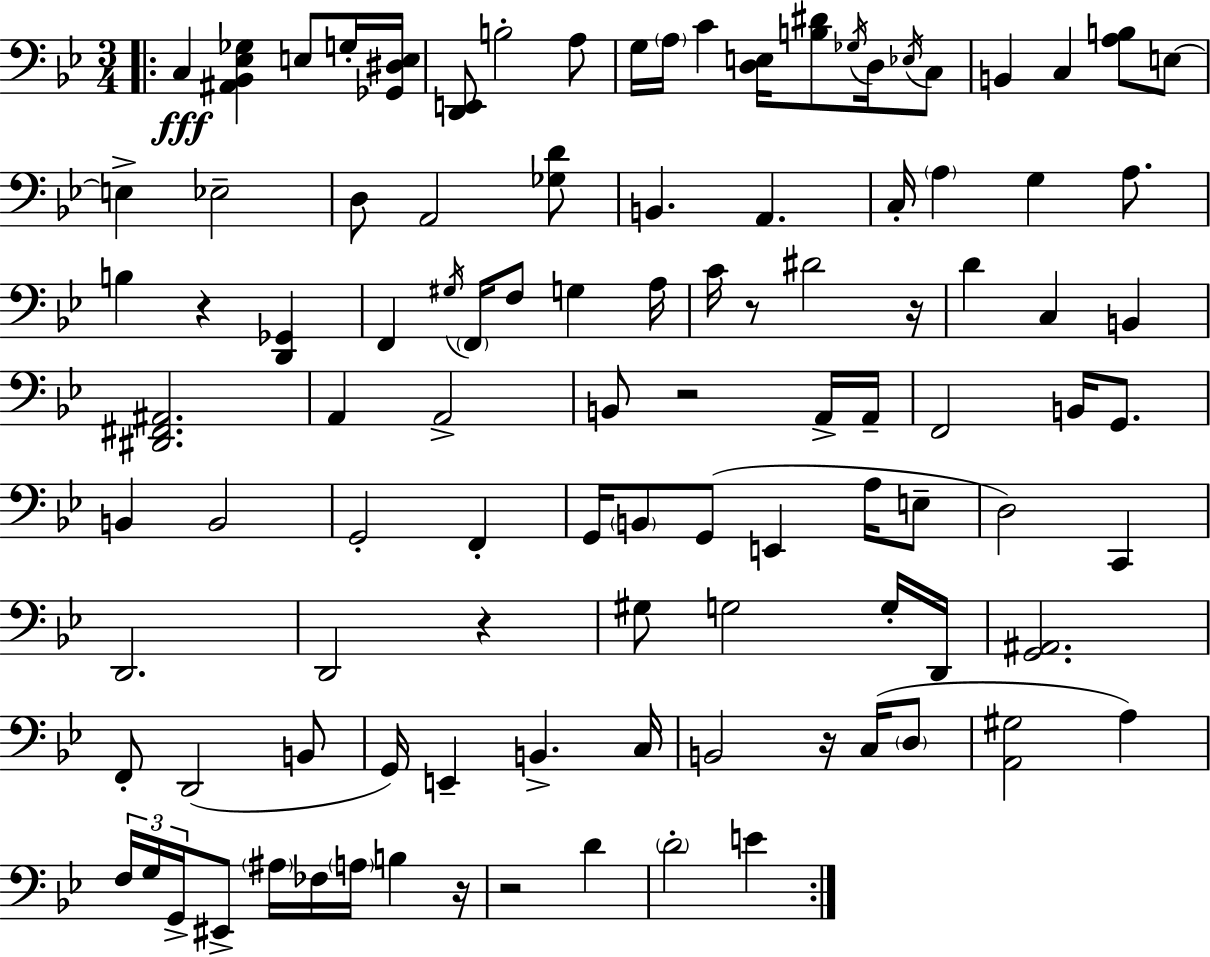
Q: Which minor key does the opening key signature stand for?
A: G minor